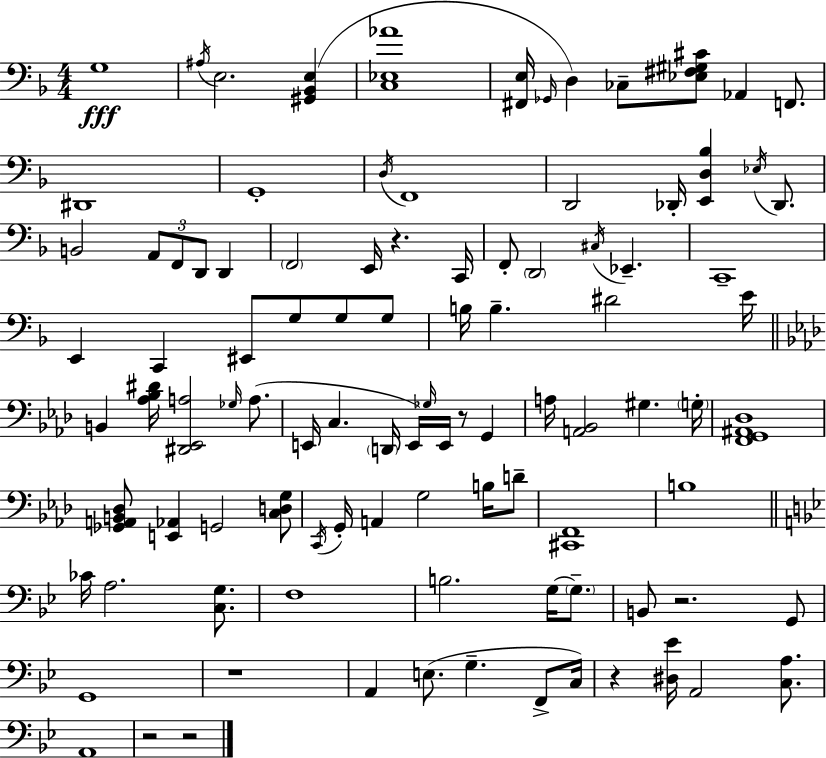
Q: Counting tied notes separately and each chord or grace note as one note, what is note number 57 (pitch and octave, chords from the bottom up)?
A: A3